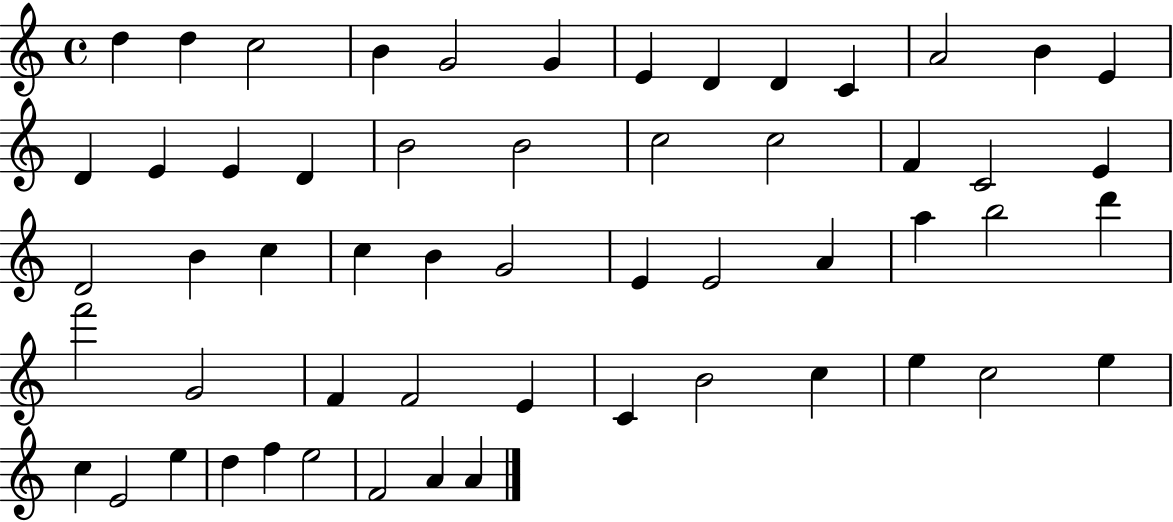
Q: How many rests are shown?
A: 0